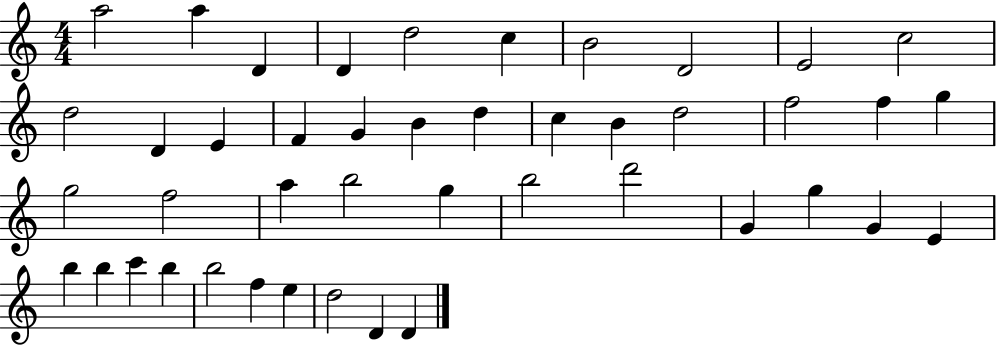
{
  \clef treble
  \numericTimeSignature
  \time 4/4
  \key c \major
  a''2 a''4 d'4 | d'4 d''2 c''4 | b'2 d'2 | e'2 c''2 | \break d''2 d'4 e'4 | f'4 g'4 b'4 d''4 | c''4 b'4 d''2 | f''2 f''4 g''4 | \break g''2 f''2 | a''4 b''2 g''4 | b''2 d'''2 | g'4 g''4 g'4 e'4 | \break b''4 b''4 c'''4 b''4 | b''2 f''4 e''4 | d''2 d'4 d'4 | \bar "|."
}